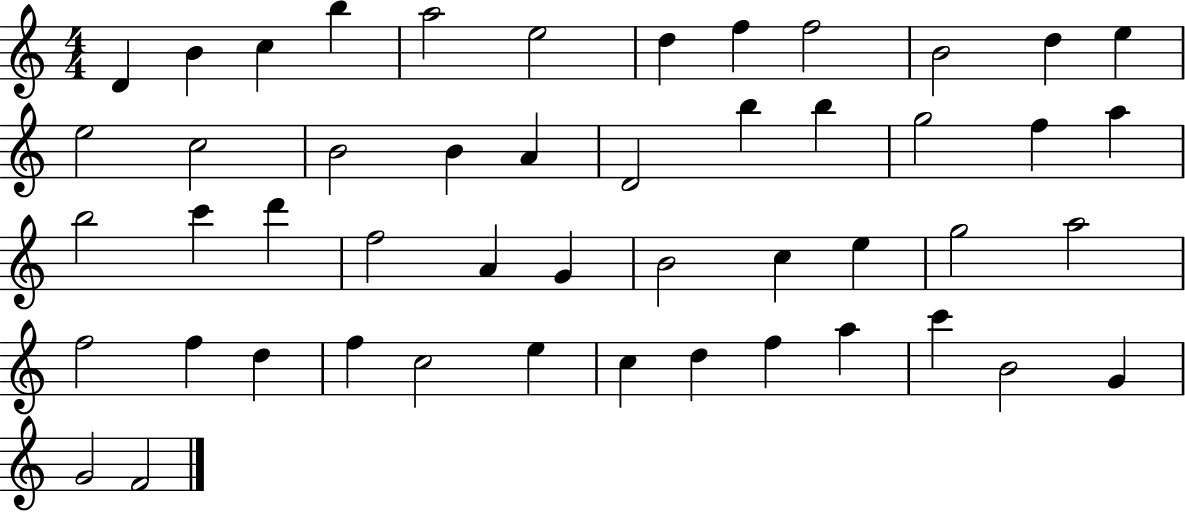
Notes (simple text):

D4/q B4/q C5/q B5/q A5/h E5/h D5/q F5/q F5/h B4/h D5/q E5/q E5/h C5/h B4/h B4/q A4/q D4/h B5/q B5/q G5/h F5/q A5/q B5/h C6/q D6/q F5/h A4/q G4/q B4/h C5/q E5/q G5/h A5/h F5/h F5/q D5/q F5/q C5/h E5/q C5/q D5/q F5/q A5/q C6/q B4/h G4/q G4/h F4/h